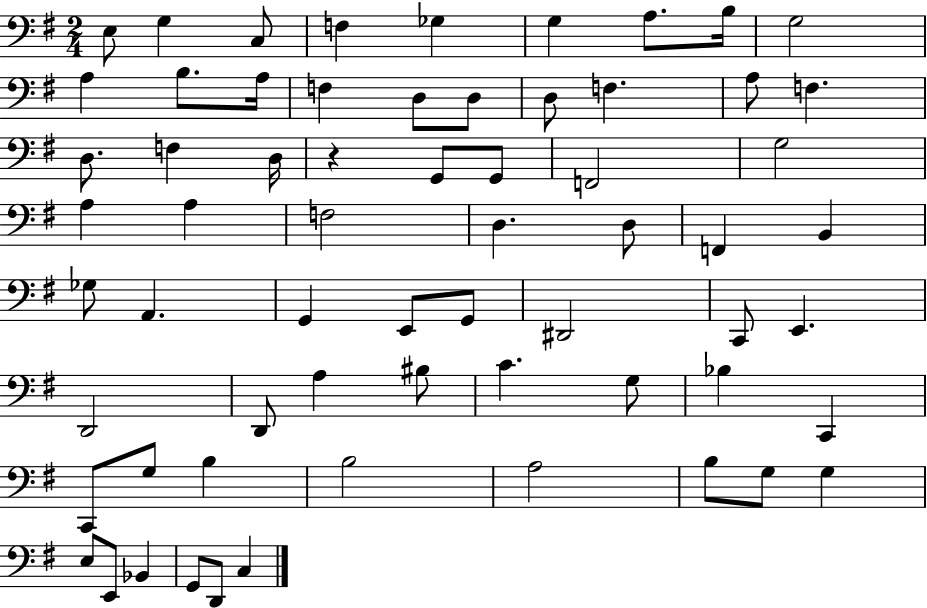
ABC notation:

X:1
T:
M:2/4
L:1/8
K:G clef=bass
E, G,2 C, | =F,2 _G,2 | G,2 A,3/2 B,/2 | G,4 |
A,2 B,3/2 A,/2 | =F,2 D, D, | D, =F,3 | A, =F,3 |
D,3/2 =F,2 D,/2 | z2 G,, G,, | =F,,4 | G,4 |
A,2 A,2 | =F,4 | D,3 D, | =F,,2 B,,2 |
_G, A,,3 | G,,2 E,, G,, | ^D,,4 | C,, E,,3 |
D,,4 | D,, A,2 ^B, | C3 G, | _B,2 C,,2 |
C,, G, B,2 | B,4 | A,4 | B, G, G,2 |
E, E,, _B,,2 | G,, D,, C,2 |]